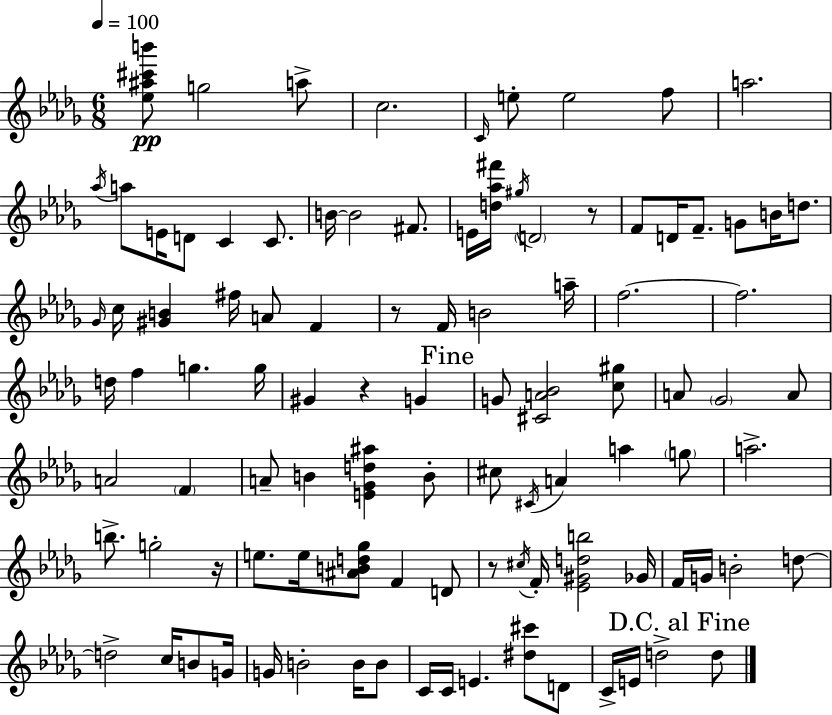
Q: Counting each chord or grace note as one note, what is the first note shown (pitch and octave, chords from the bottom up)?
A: [Eb5,A#5,C#6,B6]